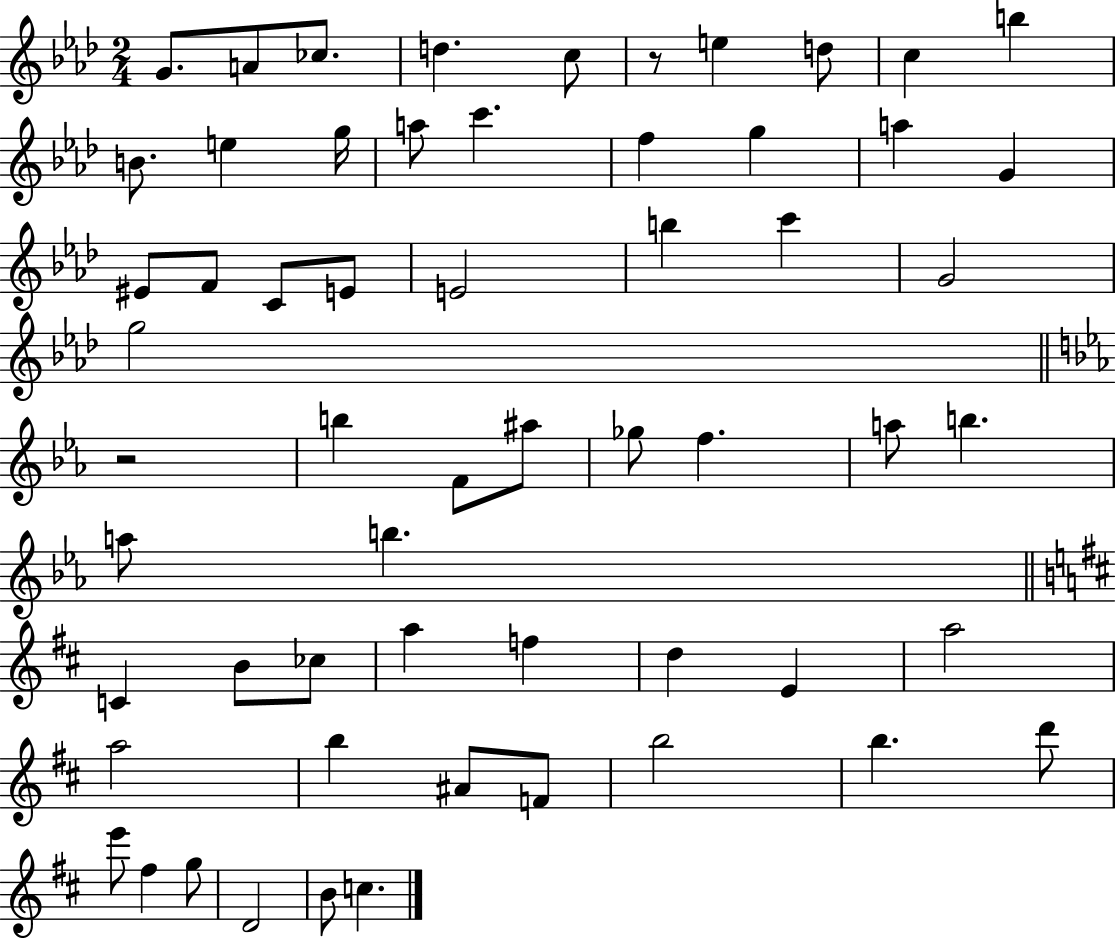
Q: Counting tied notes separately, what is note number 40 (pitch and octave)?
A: A5